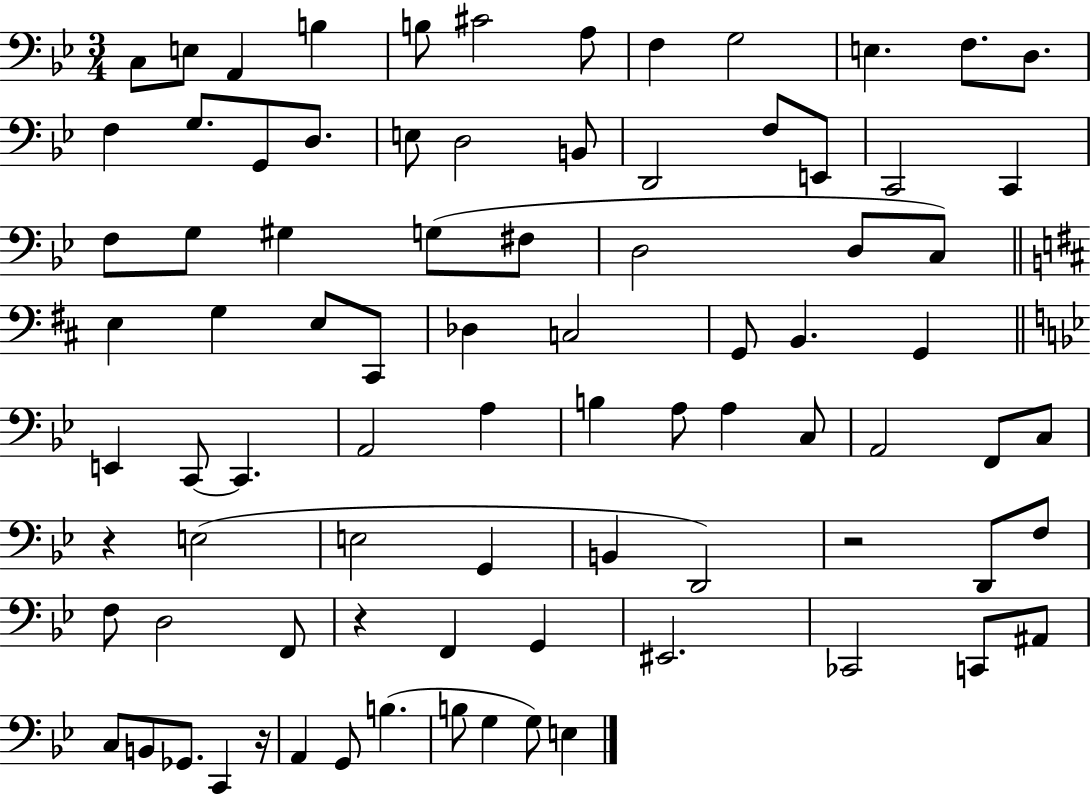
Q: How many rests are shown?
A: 4